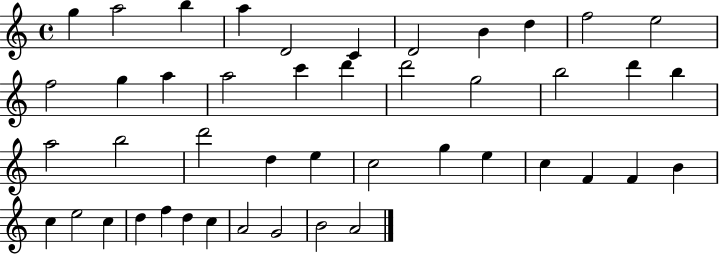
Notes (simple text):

G5/q A5/h B5/q A5/q D4/h C4/q D4/h B4/q D5/q F5/h E5/h F5/h G5/q A5/q A5/h C6/q D6/q D6/h G5/h B5/h D6/q B5/q A5/h B5/h D6/h D5/q E5/q C5/h G5/q E5/q C5/q F4/q F4/q B4/q C5/q E5/h C5/q D5/q F5/q D5/q C5/q A4/h G4/h B4/h A4/h